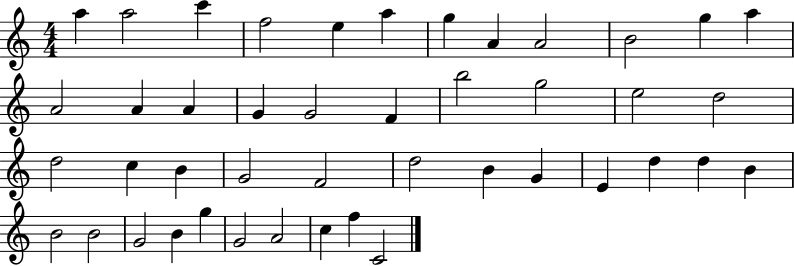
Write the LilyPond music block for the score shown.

{
  \clef treble
  \numericTimeSignature
  \time 4/4
  \key c \major
  a''4 a''2 c'''4 | f''2 e''4 a''4 | g''4 a'4 a'2 | b'2 g''4 a''4 | \break a'2 a'4 a'4 | g'4 g'2 f'4 | b''2 g''2 | e''2 d''2 | \break d''2 c''4 b'4 | g'2 f'2 | d''2 b'4 g'4 | e'4 d''4 d''4 b'4 | \break b'2 b'2 | g'2 b'4 g''4 | g'2 a'2 | c''4 f''4 c'2 | \break \bar "|."
}